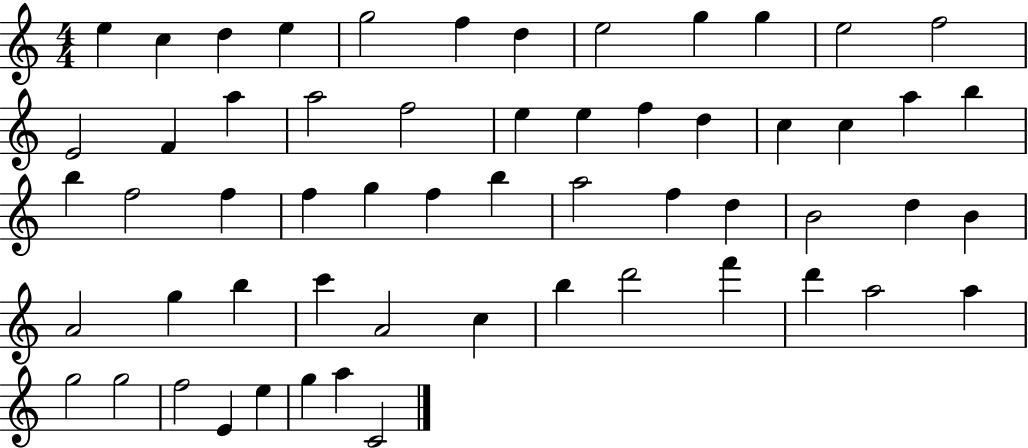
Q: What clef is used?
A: treble